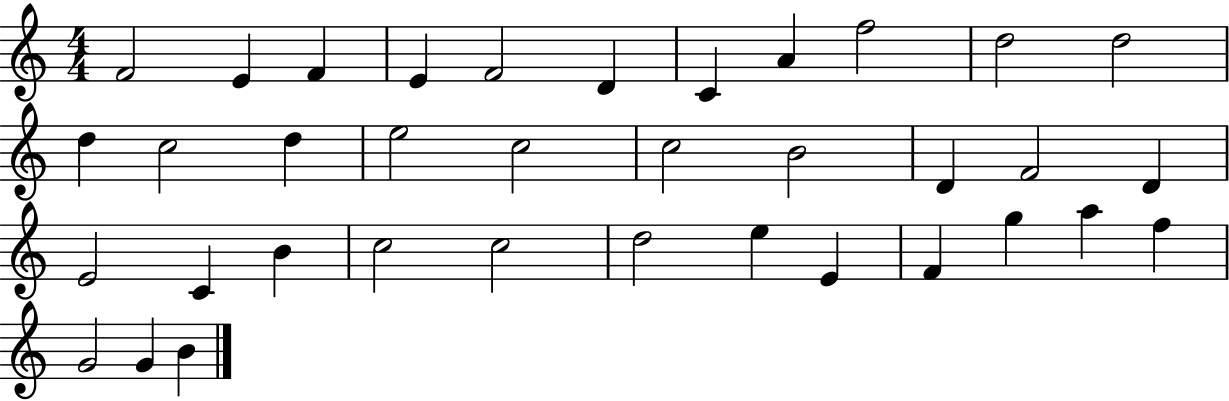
X:1
T:
M:4/4
L:1/8
K:C
F4 E2 F2 | E2 F4 D2 | C2 A2 f4 | d4 d4 |
d2 c4 d2 | e4 c4 | c4 B4 | D2 F4 D2 |
E4 C2 B2 | c4 c4 | d4 e2 E2 | F2 g2 a2 f2 |
G4 G2 B2 |]